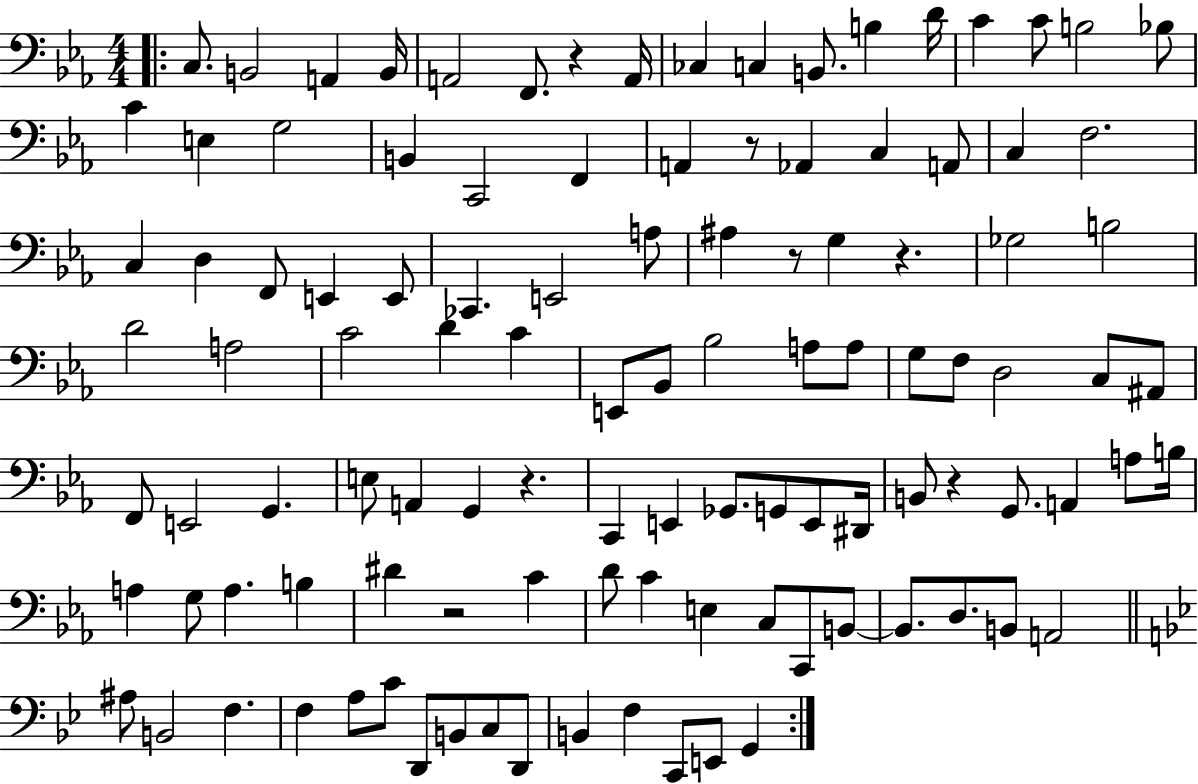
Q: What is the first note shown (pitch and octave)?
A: C3